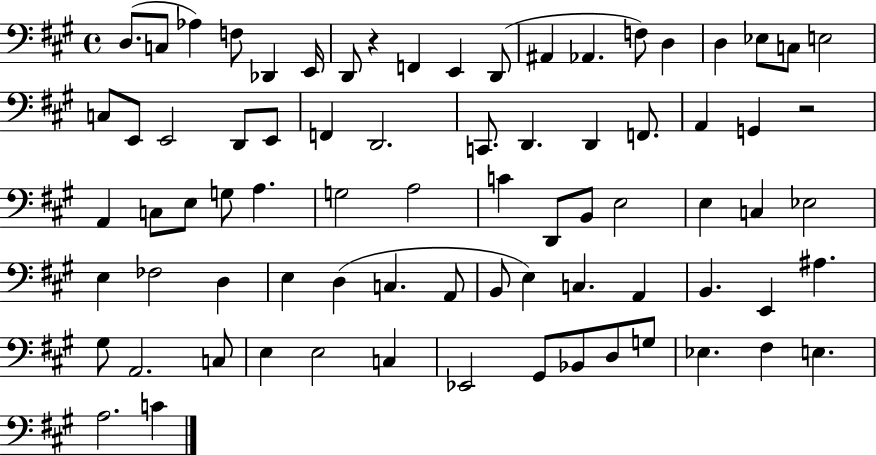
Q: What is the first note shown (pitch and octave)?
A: D3